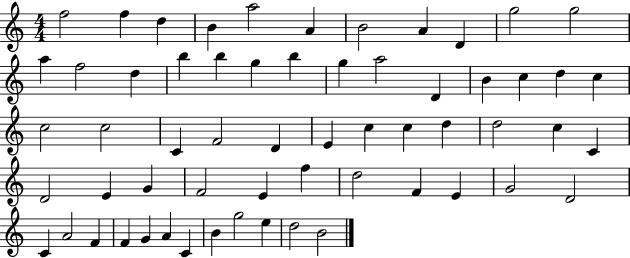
F5/h F5/q D5/q B4/q A5/h A4/q B4/h A4/q D4/q G5/h G5/h A5/q F5/h D5/q B5/q B5/q G5/q B5/q G5/q A5/h D4/q B4/q C5/q D5/q C5/q C5/h C5/h C4/q F4/h D4/q E4/q C5/q C5/q D5/q D5/h C5/q C4/q D4/h E4/q G4/q F4/h E4/q F5/q D5/h F4/q E4/q G4/h D4/h C4/q A4/h F4/q F4/q G4/q A4/q C4/q B4/q G5/h E5/q D5/h B4/h